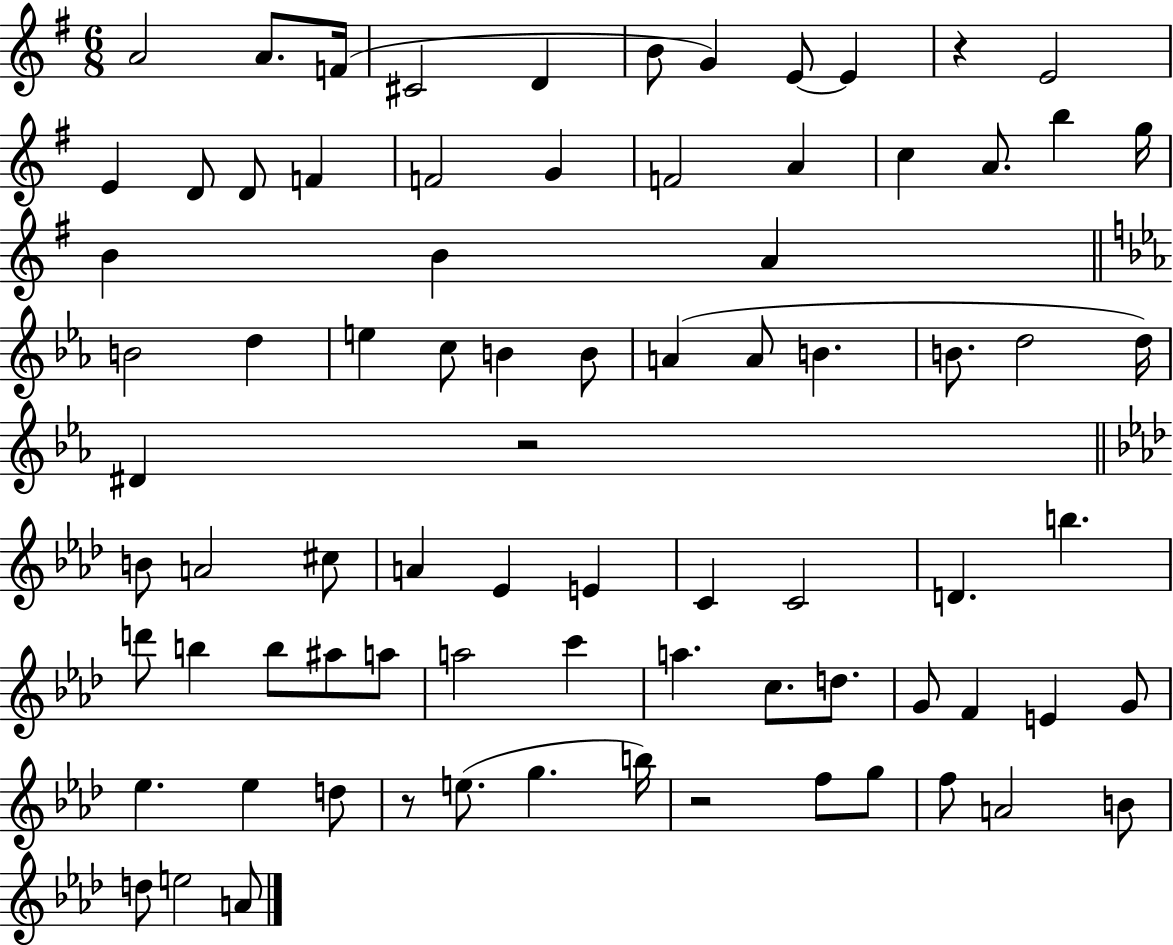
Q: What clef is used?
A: treble